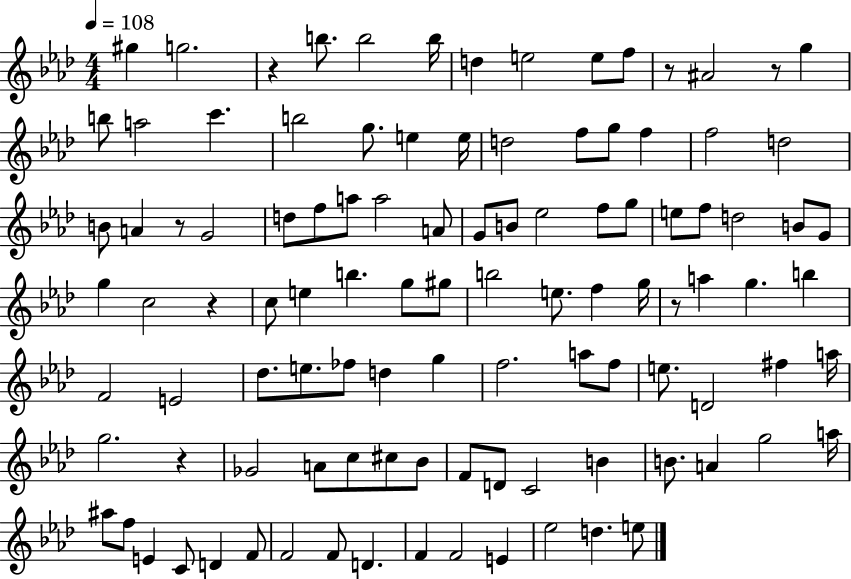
X:1
T:
M:4/4
L:1/8
Q:1/4=108
K:Ab
^g2 =g6 | z2 =b3/2 =b4 =b/2 | =d2 =e4 =e f | z ^A4 z g2 |
=b =a4 c'3 | =b4 g3/2 =e2 =e/2 | =d4 f g f2 | f4 =d4 |
=B =A2 z G4 | =d f =a =a4 =A | G =B e4 f g | =e f =d4 =B G |
g2 c4 z2 | c =e2 =b3 g ^g | =b4 =e3/2 f2 g/2 | z =a2 g3 =b2 |
F4 =E4 | d3/2 =e3/2 _f =d2 g2 | f6 =a f | =e3/2 =D4 ^f2 =a/2 |
g6 z2 | _G4 =A c ^c B | F =D C4 =B2 | =B3/2 =A2 g4 =a/2 |
^a f =E2 C =D2 F | F4 F =D3 | F2 F4 =E2 | e4 =d3 =e |]